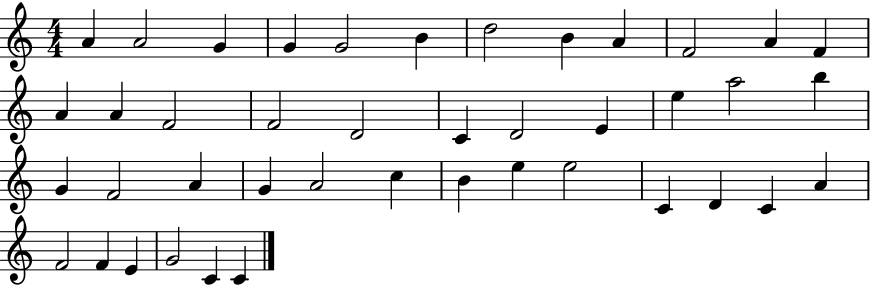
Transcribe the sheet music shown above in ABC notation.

X:1
T:
M:4/4
L:1/8
K:C
A2 A4 G2 | G2 G4 B2 | d4 B2 A2 | F4 A2 F2 |
A2 A2 F4 | F4 D4 | C2 D4 E2 | e2 a4 b2 |
G2 F4 A2 | G2 A4 c2 | B2 e2 e4 | C2 D2 C2 A2 |
F4 F2 E2 | G4 C2 C2 |]